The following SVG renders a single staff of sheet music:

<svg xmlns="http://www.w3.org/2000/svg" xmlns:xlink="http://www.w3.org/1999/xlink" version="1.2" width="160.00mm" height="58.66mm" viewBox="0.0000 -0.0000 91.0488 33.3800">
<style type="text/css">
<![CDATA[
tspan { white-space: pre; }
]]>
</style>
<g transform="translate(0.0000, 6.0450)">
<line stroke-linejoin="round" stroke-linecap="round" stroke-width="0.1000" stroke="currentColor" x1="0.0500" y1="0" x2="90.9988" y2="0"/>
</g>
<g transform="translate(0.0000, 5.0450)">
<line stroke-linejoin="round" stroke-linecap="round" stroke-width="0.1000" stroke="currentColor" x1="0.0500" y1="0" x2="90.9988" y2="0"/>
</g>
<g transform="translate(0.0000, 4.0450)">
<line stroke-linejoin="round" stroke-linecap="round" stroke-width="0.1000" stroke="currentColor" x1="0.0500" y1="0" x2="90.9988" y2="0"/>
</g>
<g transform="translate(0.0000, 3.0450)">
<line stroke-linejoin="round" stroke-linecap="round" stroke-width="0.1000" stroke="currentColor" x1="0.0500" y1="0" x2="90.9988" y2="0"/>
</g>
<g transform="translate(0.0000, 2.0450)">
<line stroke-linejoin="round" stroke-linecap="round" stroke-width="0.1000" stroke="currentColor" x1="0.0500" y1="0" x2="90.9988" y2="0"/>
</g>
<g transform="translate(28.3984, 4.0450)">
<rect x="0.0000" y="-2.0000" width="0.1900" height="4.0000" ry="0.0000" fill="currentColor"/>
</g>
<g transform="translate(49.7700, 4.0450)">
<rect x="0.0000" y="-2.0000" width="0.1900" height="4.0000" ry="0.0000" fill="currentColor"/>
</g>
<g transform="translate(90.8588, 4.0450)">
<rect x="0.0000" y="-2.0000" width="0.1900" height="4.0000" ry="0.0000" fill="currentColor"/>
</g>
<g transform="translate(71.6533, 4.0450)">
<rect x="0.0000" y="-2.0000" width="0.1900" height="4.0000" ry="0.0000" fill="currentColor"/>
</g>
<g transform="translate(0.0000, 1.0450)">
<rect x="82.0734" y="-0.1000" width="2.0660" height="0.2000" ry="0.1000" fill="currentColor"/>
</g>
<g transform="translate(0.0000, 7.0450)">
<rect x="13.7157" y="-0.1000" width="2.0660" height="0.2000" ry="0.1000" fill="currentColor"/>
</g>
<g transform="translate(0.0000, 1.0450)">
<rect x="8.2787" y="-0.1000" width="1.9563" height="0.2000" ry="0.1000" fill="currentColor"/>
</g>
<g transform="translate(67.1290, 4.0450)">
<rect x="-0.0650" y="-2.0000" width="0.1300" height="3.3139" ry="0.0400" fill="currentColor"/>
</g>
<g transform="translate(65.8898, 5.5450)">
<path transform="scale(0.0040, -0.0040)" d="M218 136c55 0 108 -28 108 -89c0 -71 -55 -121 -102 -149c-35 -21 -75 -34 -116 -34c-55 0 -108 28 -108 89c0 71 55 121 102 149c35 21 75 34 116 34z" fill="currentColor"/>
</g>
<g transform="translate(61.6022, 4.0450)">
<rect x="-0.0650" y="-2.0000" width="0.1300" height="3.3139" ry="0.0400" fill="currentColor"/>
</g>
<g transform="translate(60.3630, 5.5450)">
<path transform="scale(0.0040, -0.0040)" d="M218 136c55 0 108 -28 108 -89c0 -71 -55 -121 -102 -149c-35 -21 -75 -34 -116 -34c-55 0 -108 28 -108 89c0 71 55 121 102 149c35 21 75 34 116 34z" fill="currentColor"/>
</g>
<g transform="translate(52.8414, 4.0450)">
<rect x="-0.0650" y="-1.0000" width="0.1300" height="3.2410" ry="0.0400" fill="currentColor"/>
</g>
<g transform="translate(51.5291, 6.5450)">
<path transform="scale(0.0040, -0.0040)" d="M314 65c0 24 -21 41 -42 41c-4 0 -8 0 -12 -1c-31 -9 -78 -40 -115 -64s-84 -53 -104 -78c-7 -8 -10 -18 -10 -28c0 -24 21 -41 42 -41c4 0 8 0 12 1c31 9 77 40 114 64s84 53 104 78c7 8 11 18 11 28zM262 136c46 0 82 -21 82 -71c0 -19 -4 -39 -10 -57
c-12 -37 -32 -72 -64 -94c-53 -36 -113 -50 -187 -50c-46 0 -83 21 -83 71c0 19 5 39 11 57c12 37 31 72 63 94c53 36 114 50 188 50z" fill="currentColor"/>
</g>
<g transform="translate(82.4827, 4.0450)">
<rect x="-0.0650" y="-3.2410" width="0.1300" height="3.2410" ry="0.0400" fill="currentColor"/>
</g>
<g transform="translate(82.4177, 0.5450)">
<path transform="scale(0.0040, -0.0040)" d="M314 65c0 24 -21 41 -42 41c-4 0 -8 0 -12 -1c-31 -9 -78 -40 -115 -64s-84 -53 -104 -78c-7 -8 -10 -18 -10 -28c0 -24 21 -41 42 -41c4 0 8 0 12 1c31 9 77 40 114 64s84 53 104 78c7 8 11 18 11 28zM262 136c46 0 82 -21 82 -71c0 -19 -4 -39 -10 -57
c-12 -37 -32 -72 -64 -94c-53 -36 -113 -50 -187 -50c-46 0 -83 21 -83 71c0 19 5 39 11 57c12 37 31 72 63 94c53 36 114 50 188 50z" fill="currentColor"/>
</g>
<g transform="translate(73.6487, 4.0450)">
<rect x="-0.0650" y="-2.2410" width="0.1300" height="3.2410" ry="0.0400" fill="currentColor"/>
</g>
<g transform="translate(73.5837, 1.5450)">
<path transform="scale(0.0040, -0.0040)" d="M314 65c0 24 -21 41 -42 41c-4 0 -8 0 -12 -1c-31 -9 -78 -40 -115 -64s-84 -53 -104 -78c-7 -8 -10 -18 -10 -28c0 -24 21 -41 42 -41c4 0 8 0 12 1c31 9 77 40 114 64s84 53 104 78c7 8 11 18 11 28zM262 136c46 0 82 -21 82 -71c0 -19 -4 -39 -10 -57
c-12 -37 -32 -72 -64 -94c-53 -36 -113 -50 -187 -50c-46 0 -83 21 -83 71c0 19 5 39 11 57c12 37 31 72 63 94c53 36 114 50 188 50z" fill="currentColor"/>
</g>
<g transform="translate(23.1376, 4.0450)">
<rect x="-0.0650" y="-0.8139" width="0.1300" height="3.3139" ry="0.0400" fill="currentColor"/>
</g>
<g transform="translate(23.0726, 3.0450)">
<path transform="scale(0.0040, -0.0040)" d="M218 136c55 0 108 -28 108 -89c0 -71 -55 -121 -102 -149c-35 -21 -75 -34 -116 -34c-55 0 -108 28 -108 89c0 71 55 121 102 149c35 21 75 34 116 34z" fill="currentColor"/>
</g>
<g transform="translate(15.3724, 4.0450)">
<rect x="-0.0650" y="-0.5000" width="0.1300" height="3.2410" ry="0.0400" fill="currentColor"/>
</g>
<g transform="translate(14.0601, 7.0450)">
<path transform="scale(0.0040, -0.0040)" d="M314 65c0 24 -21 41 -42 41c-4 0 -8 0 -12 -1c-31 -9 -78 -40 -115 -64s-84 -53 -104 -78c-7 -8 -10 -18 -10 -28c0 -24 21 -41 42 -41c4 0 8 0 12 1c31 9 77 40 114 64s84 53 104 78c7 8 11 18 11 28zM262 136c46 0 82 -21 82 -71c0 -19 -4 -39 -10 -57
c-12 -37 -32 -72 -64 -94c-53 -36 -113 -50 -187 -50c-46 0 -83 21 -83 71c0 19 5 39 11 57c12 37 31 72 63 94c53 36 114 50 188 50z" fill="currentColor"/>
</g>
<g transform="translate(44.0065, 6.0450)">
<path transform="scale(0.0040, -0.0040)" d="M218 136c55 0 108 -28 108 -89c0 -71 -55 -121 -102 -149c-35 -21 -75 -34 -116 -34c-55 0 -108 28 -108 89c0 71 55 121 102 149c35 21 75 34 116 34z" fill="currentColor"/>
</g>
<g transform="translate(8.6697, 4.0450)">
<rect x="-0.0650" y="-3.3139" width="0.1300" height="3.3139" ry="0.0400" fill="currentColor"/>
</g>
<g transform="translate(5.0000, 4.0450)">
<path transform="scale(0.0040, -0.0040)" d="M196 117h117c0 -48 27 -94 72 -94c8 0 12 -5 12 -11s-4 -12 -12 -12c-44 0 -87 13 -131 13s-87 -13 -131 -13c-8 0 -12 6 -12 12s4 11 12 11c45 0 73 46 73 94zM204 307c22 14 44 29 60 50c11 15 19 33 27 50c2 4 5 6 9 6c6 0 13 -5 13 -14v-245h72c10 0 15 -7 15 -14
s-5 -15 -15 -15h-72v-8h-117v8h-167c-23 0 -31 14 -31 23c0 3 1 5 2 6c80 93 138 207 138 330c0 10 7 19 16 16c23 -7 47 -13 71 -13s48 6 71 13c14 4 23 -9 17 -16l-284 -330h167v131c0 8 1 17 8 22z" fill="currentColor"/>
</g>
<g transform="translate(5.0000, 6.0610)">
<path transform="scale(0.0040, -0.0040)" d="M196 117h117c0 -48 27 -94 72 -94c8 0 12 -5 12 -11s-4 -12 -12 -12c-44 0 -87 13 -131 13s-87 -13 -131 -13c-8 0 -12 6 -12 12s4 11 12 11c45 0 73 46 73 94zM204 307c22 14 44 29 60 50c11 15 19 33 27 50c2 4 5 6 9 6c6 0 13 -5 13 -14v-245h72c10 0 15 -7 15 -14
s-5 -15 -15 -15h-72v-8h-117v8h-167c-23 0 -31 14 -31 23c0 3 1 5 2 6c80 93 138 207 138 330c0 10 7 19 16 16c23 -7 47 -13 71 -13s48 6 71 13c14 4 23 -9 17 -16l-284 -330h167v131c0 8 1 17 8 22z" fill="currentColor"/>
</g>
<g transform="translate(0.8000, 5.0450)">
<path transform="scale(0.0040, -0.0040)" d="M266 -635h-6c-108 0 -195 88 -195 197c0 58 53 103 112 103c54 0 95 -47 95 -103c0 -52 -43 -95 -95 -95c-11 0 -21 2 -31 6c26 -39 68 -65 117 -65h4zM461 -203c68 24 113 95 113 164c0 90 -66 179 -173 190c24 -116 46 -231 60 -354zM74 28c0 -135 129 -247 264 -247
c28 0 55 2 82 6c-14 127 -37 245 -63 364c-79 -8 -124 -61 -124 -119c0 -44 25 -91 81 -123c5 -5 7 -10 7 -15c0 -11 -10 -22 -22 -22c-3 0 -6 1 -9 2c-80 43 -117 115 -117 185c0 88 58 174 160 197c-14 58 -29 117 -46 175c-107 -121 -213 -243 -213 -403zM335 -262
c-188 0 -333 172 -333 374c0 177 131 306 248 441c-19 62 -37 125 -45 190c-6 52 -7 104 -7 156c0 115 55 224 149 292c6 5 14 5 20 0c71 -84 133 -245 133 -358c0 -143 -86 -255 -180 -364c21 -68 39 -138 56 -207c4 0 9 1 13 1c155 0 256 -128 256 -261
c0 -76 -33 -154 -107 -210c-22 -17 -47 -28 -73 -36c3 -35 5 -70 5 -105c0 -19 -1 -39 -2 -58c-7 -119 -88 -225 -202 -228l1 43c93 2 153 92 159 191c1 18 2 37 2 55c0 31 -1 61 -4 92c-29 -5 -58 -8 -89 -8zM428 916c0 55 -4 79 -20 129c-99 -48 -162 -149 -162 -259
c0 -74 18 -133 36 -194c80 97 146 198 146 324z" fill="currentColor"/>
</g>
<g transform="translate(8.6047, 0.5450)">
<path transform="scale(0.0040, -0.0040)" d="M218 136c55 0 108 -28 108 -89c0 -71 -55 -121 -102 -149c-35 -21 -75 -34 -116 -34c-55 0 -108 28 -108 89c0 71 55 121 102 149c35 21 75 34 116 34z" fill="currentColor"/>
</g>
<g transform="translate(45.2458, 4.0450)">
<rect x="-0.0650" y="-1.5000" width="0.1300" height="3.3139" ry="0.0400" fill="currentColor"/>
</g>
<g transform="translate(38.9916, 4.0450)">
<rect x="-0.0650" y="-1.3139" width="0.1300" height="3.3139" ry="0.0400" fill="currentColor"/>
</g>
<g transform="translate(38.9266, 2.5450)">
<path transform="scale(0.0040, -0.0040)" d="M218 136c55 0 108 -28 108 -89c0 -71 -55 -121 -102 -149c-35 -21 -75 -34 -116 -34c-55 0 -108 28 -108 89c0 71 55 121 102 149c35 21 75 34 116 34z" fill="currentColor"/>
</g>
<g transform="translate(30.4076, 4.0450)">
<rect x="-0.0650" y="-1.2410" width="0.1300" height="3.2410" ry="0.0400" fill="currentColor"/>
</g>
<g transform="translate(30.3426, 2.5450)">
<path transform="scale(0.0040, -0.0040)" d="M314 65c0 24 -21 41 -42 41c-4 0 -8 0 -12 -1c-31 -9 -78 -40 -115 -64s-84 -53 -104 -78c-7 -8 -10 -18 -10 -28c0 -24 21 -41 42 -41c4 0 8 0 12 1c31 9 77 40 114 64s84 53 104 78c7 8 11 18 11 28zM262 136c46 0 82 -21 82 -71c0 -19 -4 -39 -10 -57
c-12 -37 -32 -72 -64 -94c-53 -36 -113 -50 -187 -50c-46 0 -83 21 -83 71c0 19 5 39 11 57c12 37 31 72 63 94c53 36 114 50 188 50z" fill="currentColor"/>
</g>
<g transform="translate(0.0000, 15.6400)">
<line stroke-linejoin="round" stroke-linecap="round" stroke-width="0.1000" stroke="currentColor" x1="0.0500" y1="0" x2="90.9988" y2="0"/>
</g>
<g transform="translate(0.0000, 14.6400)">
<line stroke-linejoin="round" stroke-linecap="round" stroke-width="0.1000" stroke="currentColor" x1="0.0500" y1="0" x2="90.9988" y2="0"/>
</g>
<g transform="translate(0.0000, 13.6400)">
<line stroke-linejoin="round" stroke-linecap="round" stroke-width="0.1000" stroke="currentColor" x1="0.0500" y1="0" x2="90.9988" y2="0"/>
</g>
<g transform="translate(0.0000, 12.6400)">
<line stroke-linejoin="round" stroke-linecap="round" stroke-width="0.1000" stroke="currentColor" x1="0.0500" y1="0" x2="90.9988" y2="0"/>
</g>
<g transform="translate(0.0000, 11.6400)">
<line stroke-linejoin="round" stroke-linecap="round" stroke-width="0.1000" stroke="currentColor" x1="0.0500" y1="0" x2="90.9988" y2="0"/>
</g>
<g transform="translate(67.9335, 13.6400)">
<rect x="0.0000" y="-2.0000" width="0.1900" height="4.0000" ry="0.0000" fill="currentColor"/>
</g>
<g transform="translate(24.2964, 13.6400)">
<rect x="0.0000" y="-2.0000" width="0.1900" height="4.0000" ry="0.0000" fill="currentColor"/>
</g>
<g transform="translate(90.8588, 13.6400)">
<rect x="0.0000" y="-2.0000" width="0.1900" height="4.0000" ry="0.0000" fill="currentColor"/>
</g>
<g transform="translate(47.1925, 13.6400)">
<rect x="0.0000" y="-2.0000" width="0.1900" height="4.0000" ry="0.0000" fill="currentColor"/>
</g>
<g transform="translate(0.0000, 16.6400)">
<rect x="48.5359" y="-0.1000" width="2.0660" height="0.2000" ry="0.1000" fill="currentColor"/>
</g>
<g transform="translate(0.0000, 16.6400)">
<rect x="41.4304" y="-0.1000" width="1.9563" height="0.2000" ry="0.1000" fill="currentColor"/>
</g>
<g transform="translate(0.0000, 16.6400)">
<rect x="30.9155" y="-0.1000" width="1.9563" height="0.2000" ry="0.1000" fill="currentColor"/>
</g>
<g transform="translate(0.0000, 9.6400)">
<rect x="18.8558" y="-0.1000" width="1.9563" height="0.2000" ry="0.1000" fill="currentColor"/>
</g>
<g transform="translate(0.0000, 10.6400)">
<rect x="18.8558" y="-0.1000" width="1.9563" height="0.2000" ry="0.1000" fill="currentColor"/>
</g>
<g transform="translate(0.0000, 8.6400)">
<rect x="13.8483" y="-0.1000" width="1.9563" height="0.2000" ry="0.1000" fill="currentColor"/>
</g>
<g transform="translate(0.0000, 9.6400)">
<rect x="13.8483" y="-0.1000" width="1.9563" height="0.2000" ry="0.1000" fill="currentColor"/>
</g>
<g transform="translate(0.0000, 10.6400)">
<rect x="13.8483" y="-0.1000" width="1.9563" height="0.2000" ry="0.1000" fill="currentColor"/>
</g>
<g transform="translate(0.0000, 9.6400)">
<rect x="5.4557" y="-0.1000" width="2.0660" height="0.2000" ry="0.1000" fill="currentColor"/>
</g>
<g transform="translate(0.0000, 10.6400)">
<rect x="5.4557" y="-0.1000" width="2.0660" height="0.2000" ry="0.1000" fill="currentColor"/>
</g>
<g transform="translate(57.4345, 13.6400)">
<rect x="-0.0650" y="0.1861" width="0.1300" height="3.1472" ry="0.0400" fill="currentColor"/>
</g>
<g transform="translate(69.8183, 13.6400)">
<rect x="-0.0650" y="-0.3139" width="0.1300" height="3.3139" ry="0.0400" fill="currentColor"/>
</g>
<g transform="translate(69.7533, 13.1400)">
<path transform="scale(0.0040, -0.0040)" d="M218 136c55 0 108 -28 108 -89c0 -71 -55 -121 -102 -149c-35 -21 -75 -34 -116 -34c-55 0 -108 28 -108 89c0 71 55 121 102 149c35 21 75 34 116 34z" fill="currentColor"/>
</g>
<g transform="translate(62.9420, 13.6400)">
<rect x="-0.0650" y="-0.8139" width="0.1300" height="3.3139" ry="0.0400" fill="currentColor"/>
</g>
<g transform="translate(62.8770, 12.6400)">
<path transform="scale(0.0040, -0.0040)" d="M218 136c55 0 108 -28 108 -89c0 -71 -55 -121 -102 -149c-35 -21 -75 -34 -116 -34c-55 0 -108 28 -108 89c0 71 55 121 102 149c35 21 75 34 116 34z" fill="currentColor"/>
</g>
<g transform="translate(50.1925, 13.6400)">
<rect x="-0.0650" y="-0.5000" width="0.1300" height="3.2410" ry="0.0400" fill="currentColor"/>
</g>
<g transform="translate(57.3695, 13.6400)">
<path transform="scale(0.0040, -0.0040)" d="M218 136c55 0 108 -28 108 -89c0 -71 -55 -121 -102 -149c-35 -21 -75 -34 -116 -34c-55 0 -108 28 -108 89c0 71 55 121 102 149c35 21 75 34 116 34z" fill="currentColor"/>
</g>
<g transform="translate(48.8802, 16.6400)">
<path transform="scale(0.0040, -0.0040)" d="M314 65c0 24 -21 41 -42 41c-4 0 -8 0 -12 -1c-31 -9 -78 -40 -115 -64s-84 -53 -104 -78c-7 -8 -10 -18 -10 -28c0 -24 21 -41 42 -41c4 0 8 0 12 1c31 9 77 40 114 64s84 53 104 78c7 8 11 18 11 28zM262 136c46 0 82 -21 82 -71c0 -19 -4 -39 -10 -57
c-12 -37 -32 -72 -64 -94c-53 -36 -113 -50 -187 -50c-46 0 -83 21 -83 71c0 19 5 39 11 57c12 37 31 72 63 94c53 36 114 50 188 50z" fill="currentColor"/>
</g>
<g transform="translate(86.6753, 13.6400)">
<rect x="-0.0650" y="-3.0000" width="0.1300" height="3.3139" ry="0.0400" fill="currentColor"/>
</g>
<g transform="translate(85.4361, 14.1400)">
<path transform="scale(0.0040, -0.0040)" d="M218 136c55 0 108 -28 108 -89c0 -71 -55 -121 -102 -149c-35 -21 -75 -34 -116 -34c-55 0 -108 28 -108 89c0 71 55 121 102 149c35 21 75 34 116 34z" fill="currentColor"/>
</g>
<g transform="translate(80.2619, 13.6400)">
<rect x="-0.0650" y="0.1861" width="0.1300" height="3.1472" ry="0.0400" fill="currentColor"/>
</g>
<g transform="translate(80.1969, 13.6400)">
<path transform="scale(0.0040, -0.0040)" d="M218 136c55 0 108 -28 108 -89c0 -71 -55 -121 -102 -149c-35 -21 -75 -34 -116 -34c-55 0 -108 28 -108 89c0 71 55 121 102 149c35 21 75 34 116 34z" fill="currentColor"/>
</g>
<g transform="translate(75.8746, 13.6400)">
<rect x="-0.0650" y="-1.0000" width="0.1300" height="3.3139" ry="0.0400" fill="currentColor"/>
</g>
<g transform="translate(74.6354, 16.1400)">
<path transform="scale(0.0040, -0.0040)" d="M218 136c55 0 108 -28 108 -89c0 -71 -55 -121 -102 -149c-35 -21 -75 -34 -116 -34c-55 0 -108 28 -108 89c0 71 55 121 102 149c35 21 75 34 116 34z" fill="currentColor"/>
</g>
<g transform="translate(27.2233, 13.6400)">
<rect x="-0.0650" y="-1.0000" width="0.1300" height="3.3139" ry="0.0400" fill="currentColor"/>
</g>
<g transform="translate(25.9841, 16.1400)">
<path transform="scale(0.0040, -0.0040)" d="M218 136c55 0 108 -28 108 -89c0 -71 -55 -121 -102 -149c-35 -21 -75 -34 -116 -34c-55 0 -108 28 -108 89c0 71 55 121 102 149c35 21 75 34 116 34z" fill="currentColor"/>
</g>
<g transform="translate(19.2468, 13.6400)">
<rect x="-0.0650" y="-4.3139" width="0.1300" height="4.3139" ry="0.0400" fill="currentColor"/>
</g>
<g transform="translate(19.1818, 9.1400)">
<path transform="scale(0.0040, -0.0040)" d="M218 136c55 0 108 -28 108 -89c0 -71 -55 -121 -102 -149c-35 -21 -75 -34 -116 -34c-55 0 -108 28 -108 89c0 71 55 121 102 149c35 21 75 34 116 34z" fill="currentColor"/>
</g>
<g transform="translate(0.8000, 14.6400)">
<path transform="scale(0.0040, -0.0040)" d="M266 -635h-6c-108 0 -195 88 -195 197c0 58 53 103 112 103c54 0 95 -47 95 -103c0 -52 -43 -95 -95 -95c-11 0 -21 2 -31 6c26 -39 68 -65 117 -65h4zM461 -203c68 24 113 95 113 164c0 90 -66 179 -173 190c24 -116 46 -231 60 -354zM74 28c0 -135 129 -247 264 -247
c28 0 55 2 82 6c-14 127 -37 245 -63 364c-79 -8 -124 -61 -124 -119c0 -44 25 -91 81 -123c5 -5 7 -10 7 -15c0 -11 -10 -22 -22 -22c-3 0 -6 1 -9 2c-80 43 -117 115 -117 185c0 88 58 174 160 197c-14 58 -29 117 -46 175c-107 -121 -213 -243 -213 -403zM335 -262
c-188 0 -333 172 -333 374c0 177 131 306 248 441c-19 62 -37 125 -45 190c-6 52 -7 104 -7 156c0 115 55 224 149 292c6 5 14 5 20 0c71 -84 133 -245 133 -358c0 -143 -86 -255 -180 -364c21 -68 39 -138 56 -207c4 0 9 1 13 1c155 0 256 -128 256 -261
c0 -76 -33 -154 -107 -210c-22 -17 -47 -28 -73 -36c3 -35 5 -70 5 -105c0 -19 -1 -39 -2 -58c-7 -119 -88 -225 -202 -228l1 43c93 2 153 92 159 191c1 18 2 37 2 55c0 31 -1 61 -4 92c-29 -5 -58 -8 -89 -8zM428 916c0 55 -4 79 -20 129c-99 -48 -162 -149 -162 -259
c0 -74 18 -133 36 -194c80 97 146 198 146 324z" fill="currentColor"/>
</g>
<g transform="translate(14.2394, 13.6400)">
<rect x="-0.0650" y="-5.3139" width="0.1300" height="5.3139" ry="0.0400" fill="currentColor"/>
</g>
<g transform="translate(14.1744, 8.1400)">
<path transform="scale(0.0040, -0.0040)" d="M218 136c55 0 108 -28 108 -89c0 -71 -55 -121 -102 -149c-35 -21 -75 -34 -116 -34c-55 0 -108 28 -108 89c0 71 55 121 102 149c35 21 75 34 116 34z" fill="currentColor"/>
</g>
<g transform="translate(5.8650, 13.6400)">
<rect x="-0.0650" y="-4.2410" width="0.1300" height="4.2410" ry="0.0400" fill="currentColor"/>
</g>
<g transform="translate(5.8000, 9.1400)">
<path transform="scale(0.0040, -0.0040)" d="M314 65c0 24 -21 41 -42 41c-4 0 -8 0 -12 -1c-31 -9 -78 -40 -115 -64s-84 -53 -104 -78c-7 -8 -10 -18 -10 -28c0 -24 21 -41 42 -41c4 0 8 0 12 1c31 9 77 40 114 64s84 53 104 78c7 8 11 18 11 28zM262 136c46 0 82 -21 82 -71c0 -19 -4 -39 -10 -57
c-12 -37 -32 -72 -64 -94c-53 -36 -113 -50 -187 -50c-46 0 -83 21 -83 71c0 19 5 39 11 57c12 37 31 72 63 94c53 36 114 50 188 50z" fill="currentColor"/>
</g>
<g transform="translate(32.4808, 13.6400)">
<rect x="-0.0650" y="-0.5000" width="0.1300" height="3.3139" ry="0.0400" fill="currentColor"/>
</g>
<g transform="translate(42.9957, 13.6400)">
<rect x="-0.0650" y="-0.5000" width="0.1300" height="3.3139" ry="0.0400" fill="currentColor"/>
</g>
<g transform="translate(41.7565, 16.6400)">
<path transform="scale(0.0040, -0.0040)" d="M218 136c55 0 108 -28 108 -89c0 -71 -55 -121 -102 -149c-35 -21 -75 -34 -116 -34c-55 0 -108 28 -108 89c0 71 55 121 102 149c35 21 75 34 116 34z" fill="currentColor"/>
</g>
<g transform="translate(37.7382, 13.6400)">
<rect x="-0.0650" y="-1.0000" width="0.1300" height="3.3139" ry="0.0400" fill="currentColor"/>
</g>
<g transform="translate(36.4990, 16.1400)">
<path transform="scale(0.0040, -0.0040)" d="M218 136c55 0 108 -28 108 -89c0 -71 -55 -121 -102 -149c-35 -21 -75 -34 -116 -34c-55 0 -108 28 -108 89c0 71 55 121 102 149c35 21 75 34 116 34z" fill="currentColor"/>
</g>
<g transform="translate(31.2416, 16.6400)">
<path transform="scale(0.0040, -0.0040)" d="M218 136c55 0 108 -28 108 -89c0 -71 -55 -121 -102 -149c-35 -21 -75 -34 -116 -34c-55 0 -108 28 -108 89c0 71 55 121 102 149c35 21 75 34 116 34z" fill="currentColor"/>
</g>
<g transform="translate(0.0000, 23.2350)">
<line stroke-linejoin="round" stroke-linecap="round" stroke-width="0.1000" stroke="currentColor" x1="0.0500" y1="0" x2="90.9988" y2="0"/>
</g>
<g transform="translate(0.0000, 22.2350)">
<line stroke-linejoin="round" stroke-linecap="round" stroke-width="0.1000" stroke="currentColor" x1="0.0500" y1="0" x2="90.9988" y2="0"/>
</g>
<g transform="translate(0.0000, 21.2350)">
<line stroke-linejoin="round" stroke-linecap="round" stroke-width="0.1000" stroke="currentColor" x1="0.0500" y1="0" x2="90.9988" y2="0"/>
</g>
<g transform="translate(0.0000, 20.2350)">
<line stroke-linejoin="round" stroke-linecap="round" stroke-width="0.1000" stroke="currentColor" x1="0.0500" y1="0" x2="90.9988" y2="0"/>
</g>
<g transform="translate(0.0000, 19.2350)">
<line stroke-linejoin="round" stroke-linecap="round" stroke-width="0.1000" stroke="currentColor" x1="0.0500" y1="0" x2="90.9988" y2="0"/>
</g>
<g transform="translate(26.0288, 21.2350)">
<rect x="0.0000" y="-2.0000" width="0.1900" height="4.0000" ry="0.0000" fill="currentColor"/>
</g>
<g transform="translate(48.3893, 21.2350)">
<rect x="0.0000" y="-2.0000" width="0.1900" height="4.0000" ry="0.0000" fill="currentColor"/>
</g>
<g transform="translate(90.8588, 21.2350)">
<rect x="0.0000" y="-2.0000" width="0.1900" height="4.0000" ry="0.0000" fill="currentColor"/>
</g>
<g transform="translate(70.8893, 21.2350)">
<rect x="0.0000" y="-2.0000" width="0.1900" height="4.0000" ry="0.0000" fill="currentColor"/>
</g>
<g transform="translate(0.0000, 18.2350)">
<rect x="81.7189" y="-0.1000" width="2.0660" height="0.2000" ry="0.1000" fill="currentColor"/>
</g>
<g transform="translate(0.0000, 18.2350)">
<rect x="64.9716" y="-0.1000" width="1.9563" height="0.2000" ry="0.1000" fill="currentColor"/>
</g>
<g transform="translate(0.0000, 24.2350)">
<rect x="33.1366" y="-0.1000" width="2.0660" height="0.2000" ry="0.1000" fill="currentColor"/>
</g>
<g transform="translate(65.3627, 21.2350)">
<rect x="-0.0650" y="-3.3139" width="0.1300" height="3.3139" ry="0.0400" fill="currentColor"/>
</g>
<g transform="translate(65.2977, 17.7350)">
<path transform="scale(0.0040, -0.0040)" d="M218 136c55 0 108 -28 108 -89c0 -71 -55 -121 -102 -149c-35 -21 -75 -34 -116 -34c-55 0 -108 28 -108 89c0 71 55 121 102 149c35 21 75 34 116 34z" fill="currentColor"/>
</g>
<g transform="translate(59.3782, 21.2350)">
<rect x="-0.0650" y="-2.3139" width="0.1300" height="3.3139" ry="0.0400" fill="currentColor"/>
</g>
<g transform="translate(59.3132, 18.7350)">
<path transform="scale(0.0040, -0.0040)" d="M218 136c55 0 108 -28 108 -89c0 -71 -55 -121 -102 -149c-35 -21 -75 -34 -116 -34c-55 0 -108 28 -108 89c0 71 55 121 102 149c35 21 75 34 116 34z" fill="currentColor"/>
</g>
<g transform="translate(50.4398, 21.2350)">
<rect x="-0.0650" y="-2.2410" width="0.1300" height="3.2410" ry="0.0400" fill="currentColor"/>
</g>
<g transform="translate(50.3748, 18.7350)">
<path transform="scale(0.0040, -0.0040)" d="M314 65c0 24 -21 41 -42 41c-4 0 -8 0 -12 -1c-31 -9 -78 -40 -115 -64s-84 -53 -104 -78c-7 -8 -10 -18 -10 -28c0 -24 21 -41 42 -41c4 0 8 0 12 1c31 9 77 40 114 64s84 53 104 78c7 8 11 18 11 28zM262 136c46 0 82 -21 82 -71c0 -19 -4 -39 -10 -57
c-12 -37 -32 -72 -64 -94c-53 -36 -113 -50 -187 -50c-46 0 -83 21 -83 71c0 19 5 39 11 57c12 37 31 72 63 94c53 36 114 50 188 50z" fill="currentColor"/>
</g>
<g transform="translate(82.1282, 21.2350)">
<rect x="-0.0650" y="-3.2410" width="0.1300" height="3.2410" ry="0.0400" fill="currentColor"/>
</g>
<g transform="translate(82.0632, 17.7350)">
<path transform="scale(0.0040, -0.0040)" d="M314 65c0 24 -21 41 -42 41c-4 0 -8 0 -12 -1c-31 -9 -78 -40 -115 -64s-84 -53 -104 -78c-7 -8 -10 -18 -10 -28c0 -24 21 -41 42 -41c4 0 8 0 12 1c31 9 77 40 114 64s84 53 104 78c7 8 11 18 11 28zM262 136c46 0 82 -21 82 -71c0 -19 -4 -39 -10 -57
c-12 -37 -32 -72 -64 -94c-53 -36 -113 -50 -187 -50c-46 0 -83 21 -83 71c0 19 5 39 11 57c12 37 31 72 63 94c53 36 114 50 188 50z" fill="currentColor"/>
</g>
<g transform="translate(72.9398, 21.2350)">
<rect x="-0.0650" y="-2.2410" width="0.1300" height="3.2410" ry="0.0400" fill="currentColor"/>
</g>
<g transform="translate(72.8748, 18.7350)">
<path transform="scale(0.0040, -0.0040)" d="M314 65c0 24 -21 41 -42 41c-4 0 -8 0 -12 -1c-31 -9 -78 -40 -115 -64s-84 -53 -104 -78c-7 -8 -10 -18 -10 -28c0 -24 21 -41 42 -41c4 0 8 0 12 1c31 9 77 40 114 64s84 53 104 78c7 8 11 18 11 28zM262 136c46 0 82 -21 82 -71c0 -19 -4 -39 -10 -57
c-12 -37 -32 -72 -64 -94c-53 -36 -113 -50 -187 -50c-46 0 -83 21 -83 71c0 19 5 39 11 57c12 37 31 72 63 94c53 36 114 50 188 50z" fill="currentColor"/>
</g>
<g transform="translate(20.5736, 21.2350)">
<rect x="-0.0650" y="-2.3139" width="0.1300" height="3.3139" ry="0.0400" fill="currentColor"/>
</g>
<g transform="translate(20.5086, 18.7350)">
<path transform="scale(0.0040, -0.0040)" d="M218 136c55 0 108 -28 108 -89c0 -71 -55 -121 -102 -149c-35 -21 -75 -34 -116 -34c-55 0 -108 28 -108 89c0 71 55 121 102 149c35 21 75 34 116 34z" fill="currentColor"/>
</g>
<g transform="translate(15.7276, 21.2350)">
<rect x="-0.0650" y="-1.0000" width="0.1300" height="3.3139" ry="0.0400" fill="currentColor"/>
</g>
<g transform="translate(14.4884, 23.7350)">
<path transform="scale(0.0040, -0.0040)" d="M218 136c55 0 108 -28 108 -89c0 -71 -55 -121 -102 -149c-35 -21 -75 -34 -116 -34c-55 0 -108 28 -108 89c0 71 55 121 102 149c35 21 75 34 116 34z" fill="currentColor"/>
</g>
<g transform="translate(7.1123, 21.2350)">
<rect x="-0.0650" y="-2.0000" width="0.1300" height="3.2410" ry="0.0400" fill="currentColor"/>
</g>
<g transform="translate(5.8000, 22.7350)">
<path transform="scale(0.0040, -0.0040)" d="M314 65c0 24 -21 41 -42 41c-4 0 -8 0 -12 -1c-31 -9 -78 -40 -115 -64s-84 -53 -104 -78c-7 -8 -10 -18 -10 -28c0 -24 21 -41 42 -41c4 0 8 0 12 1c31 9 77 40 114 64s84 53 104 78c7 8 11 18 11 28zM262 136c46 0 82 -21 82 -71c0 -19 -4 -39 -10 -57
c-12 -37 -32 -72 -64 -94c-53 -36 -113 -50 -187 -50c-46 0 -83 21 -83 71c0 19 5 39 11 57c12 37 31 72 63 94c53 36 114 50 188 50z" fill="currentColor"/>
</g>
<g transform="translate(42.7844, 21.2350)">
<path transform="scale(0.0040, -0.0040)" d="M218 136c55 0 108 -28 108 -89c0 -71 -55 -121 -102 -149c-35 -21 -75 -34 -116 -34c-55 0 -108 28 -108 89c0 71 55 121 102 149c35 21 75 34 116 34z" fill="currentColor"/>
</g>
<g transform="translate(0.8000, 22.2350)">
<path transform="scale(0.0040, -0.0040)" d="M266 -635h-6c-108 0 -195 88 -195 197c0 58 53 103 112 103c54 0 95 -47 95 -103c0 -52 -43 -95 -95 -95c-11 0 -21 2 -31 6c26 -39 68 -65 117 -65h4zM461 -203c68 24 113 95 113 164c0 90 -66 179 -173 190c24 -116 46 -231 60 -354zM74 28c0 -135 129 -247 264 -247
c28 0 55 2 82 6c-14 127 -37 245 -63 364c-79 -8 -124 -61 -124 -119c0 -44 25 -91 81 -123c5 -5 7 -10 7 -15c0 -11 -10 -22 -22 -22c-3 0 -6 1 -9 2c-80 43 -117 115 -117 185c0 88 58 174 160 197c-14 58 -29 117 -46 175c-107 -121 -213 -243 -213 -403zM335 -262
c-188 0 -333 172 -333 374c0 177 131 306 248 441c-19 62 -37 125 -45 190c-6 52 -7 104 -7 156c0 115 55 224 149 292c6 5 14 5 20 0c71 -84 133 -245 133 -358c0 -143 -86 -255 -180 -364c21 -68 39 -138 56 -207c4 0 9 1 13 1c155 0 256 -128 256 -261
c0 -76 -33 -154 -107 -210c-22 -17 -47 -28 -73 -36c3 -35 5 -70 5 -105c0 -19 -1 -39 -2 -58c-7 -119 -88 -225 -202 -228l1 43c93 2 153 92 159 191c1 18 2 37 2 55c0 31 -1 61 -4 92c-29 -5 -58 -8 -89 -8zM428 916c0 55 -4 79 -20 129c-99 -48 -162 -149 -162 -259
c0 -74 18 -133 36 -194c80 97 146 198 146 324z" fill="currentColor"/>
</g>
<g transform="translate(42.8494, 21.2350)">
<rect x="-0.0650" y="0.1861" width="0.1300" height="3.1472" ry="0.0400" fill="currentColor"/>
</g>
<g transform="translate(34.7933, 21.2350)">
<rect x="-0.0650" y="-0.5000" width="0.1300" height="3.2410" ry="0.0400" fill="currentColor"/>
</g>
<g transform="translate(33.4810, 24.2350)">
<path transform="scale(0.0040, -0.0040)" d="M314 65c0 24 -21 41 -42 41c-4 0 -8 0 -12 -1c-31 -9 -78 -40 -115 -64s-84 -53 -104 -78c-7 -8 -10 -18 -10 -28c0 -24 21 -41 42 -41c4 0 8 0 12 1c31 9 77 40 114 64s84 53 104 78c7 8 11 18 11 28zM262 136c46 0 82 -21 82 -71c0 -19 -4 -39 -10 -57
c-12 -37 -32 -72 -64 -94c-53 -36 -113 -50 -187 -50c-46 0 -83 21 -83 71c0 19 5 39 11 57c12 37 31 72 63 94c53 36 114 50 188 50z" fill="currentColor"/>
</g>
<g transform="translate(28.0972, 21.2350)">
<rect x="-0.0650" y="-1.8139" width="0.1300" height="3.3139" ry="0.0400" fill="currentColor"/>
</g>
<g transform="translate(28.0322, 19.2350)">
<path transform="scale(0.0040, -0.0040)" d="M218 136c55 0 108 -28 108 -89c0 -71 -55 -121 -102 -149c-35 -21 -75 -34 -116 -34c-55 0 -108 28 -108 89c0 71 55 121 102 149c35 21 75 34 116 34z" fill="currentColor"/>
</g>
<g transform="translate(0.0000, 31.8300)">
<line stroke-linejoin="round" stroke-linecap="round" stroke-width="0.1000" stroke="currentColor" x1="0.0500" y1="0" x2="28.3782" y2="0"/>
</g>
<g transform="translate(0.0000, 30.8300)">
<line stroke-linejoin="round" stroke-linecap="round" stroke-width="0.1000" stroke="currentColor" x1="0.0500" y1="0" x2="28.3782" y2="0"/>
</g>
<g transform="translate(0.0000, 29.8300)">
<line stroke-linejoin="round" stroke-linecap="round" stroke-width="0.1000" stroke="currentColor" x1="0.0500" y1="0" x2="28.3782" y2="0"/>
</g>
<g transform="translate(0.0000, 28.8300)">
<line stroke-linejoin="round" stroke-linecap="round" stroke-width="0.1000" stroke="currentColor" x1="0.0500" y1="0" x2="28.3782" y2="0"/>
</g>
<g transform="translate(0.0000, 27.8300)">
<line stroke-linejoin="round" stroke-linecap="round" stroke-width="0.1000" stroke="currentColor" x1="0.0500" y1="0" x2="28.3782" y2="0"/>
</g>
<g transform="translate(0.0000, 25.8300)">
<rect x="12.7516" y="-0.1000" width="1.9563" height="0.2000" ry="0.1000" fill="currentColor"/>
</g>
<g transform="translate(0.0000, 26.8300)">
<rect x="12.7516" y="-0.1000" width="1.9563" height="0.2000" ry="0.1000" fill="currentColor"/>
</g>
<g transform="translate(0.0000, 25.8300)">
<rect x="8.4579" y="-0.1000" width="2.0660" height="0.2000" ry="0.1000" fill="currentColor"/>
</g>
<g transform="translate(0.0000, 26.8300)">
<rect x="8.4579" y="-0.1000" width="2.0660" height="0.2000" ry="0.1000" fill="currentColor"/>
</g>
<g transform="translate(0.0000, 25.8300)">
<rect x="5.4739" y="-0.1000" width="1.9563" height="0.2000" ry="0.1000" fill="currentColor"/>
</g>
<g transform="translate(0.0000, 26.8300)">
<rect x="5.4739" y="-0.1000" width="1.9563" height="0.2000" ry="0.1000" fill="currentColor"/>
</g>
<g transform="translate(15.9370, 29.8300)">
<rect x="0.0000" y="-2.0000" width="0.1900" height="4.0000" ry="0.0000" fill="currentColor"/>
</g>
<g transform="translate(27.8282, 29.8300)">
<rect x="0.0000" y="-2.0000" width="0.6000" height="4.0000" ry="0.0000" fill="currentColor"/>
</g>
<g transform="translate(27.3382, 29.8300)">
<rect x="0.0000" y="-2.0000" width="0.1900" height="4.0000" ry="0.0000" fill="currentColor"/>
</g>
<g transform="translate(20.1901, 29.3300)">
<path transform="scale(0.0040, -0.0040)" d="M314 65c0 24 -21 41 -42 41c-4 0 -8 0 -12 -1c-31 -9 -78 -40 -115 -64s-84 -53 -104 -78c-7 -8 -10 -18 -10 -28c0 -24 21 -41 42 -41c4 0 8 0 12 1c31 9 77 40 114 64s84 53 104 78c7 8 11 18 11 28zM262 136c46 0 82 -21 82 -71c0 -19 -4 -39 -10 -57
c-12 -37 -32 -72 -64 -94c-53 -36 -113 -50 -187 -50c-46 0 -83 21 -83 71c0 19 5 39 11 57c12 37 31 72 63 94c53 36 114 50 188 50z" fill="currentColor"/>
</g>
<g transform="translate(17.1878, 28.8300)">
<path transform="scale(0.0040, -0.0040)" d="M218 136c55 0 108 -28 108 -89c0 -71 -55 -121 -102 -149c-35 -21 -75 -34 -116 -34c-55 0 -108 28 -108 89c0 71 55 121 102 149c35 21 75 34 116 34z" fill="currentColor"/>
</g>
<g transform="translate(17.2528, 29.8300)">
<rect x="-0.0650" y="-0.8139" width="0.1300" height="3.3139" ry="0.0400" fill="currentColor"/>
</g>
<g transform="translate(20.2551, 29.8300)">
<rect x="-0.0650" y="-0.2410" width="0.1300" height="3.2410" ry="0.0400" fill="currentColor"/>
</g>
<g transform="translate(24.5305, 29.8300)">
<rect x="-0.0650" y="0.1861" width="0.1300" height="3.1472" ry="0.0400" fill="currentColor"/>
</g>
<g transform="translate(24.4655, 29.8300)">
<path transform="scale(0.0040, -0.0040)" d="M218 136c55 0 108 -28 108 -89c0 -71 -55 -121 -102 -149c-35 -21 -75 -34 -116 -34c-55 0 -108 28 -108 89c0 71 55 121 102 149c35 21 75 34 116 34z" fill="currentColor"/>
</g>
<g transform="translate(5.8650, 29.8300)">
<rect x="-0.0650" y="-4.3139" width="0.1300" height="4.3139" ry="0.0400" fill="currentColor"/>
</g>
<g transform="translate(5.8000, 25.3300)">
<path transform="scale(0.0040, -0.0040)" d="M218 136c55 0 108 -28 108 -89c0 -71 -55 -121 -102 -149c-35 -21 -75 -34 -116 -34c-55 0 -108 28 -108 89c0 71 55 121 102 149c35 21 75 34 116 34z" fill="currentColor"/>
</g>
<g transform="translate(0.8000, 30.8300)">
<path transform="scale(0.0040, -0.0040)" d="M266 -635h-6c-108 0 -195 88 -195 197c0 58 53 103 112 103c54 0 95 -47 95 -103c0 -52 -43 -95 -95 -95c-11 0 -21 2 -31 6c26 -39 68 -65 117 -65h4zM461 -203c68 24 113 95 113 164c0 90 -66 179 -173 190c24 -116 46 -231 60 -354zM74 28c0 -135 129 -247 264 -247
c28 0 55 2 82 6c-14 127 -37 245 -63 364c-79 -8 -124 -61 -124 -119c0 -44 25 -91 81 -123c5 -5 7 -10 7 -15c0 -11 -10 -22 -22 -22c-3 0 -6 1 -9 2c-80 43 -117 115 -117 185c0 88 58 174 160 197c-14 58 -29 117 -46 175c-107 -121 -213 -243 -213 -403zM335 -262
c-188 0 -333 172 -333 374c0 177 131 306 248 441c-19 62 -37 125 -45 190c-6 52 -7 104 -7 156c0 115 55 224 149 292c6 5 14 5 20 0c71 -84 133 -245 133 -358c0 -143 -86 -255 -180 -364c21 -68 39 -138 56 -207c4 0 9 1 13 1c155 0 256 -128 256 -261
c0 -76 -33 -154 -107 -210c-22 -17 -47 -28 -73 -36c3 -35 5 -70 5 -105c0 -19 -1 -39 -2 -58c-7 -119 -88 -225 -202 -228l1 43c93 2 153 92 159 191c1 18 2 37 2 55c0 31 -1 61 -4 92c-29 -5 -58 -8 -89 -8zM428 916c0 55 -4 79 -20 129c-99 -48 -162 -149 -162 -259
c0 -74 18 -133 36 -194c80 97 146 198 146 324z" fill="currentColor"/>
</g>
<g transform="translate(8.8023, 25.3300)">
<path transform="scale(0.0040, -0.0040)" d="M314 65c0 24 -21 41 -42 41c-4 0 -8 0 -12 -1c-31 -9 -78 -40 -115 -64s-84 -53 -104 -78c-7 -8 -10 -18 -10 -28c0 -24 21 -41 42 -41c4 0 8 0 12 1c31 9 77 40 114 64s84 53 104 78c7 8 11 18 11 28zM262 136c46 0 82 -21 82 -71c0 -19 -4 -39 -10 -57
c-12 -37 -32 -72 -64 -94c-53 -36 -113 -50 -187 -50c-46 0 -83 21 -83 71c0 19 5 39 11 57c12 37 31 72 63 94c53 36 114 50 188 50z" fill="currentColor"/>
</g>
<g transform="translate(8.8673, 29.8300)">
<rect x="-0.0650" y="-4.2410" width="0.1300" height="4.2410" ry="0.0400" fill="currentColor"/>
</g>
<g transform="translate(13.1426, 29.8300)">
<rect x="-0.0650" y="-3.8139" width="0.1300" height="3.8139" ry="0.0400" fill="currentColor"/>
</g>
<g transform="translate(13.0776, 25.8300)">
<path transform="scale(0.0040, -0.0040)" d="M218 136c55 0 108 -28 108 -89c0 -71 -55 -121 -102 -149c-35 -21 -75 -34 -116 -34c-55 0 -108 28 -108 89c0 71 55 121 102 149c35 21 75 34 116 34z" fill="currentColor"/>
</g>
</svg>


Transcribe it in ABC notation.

X:1
T:
M:4/4
L:1/8
K:C
b2 C4 d2 | e4 e2 E2 | D4 F2 F2 | g4 b4 |
d'4 f'2 d'2 | D2 C2 D2 C2 | C4 B2 d2 | c2 D2 B2 A2 |
F4 D2 g2 | f2 C4 B2 | g4 g2 b2 | g4 b4 |
d'2 d'4 c'2 | d2 c4 B2 |]